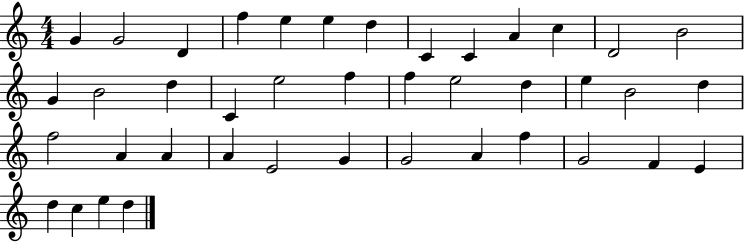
G4/q G4/h D4/q F5/q E5/q E5/q D5/q C4/q C4/q A4/q C5/q D4/h B4/h G4/q B4/h D5/q C4/q E5/h F5/q F5/q E5/h D5/q E5/q B4/h D5/q F5/h A4/q A4/q A4/q E4/h G4/q G4/h A4/q F5/q G4/h F4/q E4/q D5/q C5/q E5/q D5/q